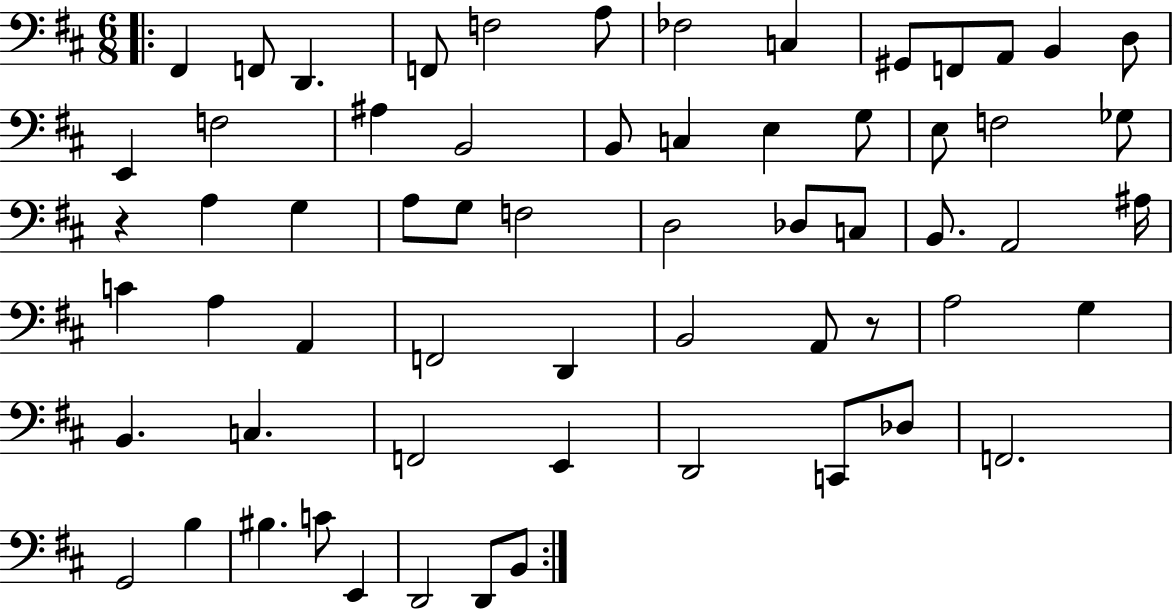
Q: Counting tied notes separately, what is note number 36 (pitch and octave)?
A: C4